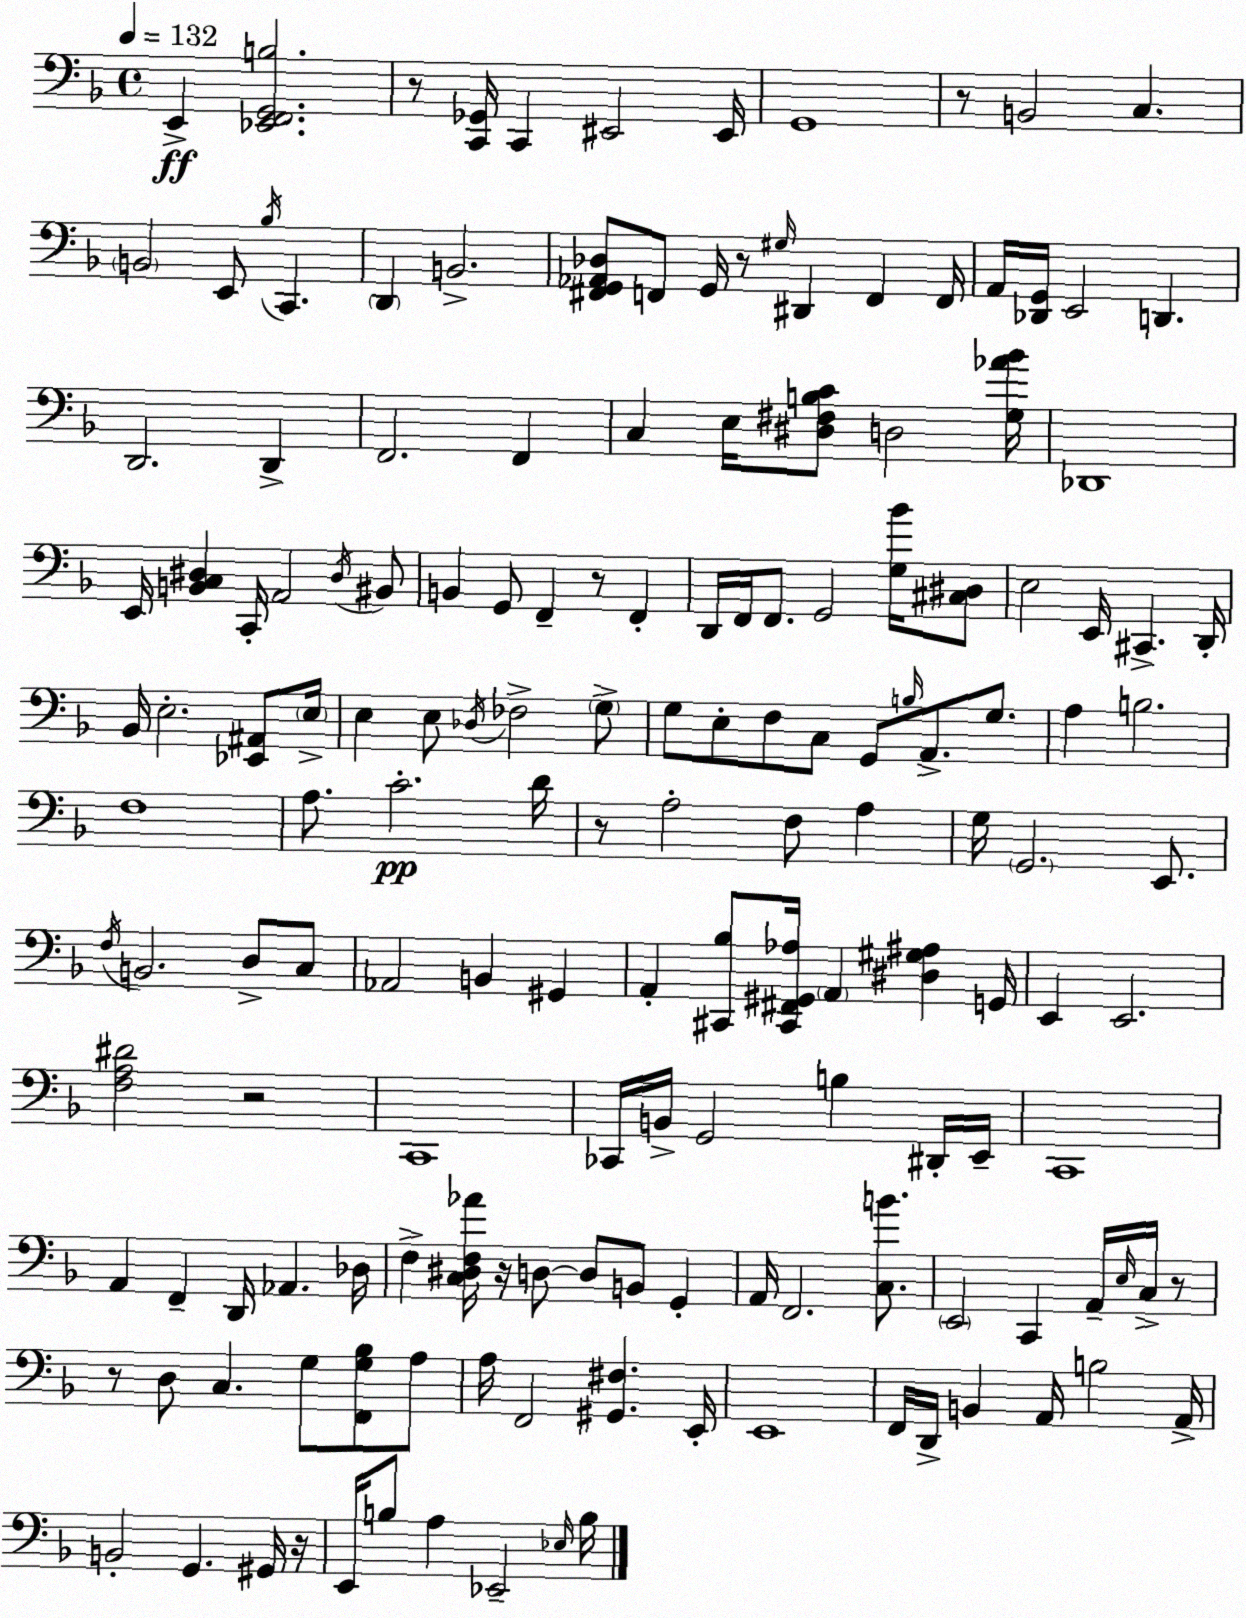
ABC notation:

X:1
T:
M:C
L:1/8
Q:1/4=132
K:F clef=bass
!ff!!accent!E,,2 [_E,,F,,G,,=B,]6 | z [C,,_G,,]/2 C,,2 ^E,,4 ^E,,/2 | G,,8 | z =B,,4 C,3 |
=B,,4 E,, {/_B,/2} C,,3 | D,,2 !accent!=B,,6 | [^F,,G,,_A,,_D,] =F,, G,,/2 z {^G,/2} ^D,,2 =F,,2 =F,,/2 | A,,/2 [_D,,G,,]/2 E,,4 =D,,3 |
D,,6 !accent!D,,2 | F,,6 F,,2 | C,2 E,/2 [^D,^F,=B,C] =D,4 [G,_A_B]/2 | _D,,8 |
E,,/2 [=B,,C,^D,]2 .C,,/2 A,,4 {/^D,/2} ^B,, | =B,,2 G,, !tenuto!F,,2 z .F,,2 | D,,/2 F,,/2 F,,3/2 G,,4 [G,B]/2 [^C,^D,] | E,4 E,,/2 !accent!^C,,3 .D,,/2 |
B,,/2 .E,6 [_E,,^A,,] !accent!=E,/2 | E,2 E, {/_D,/2} !accent!_F,4 !accent!G, | G, .E, F, C, G,, {=B,/2} !accent!A,,3/2 G,3/2 | A,2 =B,6 |
F,8 | A,3/2 !pp!.C6 D/2 | z .A,4 F, A,2 | G,/2 G,,6 E,,3/2 |
{/F,/2} =B,,6 !accent!D, C, | _A,,4 =B,,2 ^G,,2 | .A,,2 [^C,,B,] [^C,,^F,,^G,,_A,]/2 =A,,2 [^D,^G,^A,]2 =G,,/2 | E,,2 E,,6 |
[F,A,^D]4 z4 | C,,8 | _C,,/2 !accent!=B,,/2 G,,4 =B,2 .^D,,/2 !tenuto!E,,/2 | C,,8 |
A,,2 !tenuto!F,,2 D,,/2 _A,,3 _D,/2 | !accent!F,2 [C,^D,F,_A]/2 z/2 =D,- =D, =B,, .G,,2 | A,,/2 F,,6 [C,=B]3/2 | E,,4 C,,2 !tenuto!A,,/2 {E,/2} !accent!C,/2 z |
z D, C,3 G, [F,,G,B,] A, | A,/2 F,,4 [^G,,^F,]3 .E,,/2 | E,,8 | F,,/2 !accent!D,,/2 =B,,2 A,,/2 =B,4 !accent!A,,/2 |
.=B,,4 G,,3 ^G,,/2 z/2 | E,,/2 =B, A,2 !tenuto!_E,,4 {_E,/2} =B,/2 |]